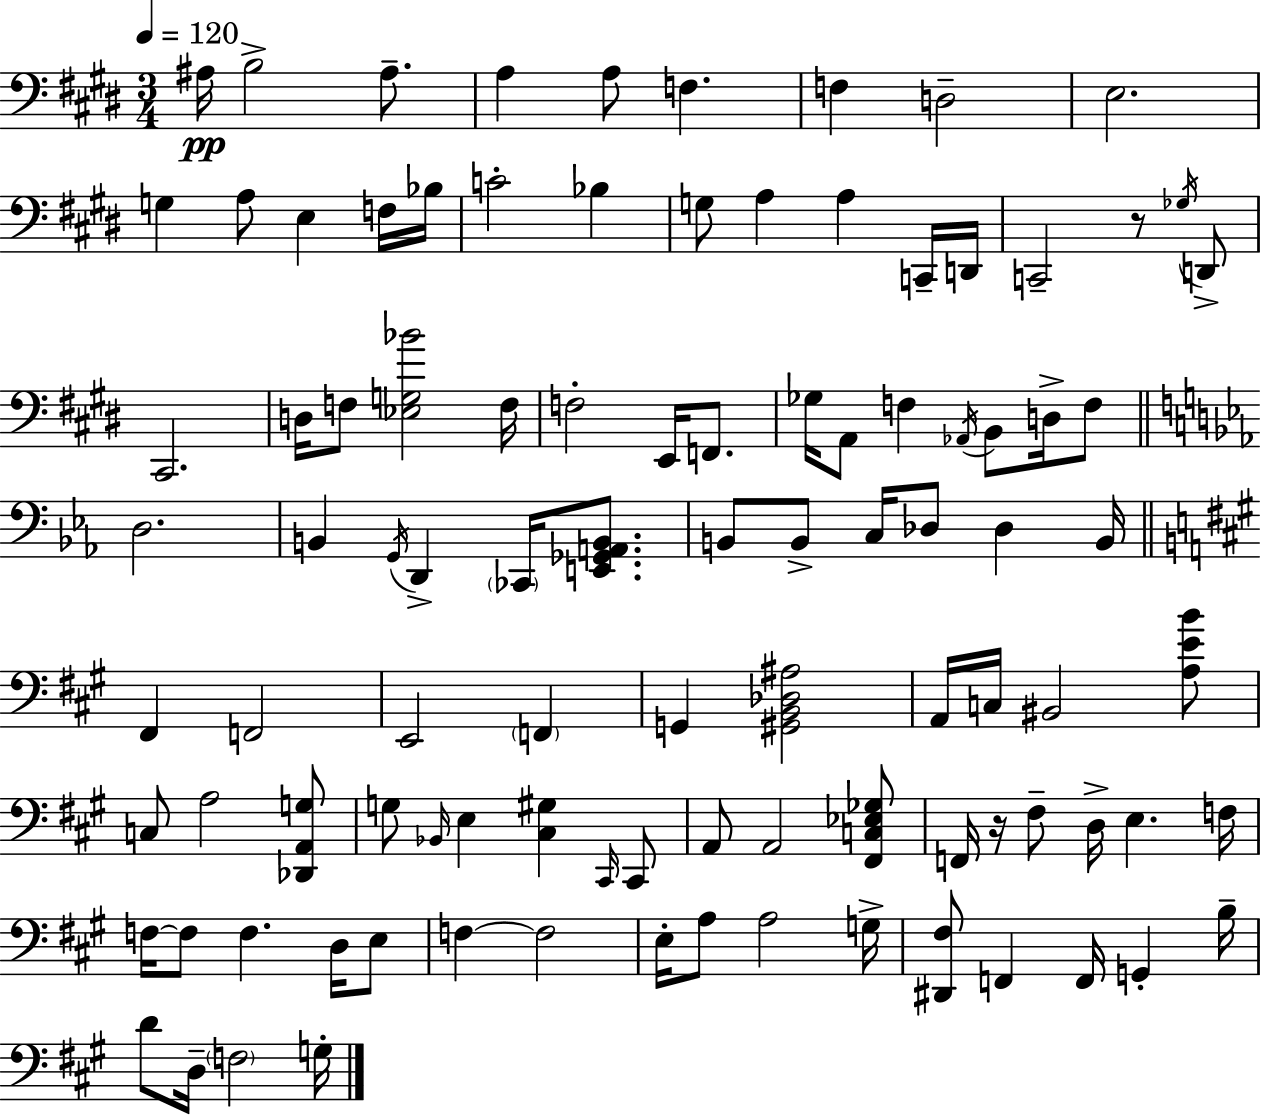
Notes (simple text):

A#3/s B3/h A#3/e. A3/q A3/e F3/q. F3/q D3/h E3/h. G3/q A3/e E3/q F3/s Bb3/s C4/h Bb3/q G3/e A3/q A3/q C2/s D2/s C2/h R/e {Gb3/s} D2/e C#2/h. D3/s F3/e [Eb3,G3,Bb4]/h F3/s F3/h E2/s F2/e. Gb3/s A2/e F3/q {Ab2/s} B2/e D3/s F3/e D3/h. B2/q {G2/s} D2/q Cb2/s [E2,Gb2,A2,B2]/e. B2/e B2/e C3/s Db3/e Db3/q B2/s F#2/q F2/h E2/h F2/q G2/q [G#2,B2,Db3,A#3]/h A2/s C3/s B#2/h [A3,E4,B4]/e C3/e A3/h [Db2,A2,G3]/e G3/e {Bb2/s} E3/q [C#3,G#3]/q {C#2/s} C#2/e A2/e A2/h [F#2,C3,Eb3,Gb3]/e F2/s R/s F#3/e D3/s E3/q. F3/s F3/s F3/e F3/q. D3/s E3/e F3/q F3/h E3/s A3/e A3/h G3/s [D#2,F#3]/e F2/q F2/s G2/q B3/s D4/e D3/s F3/h G3/s